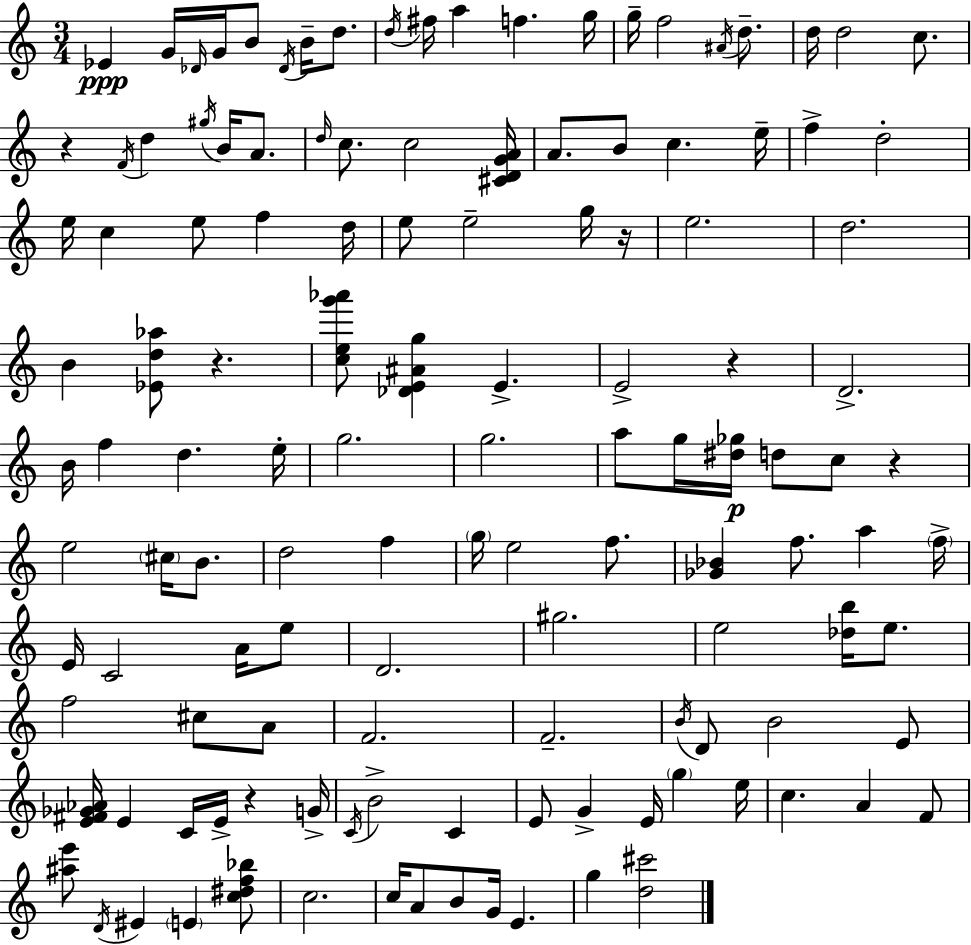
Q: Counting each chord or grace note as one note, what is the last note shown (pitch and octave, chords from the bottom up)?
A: [D5,C#6]